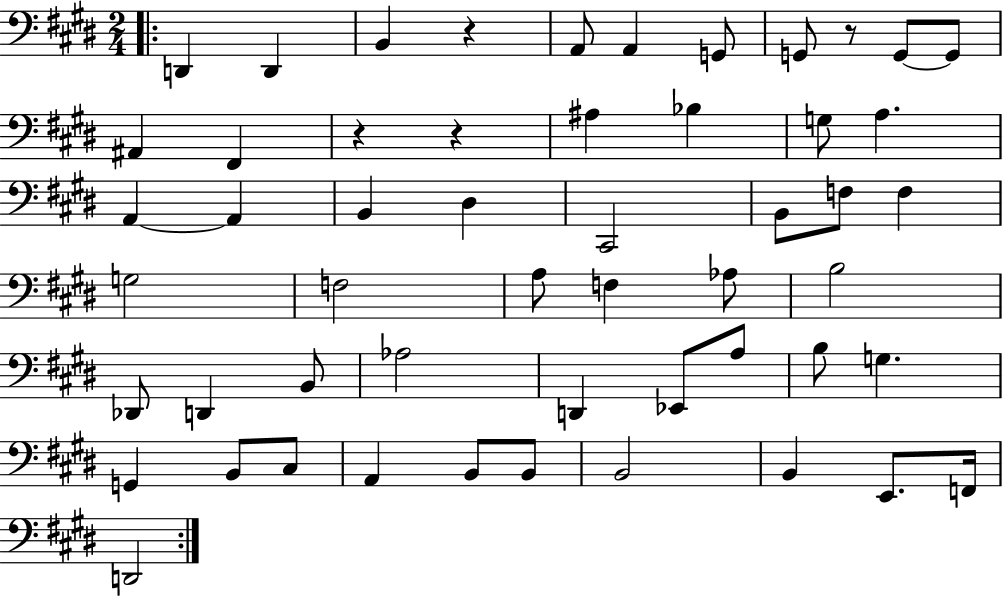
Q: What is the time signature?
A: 2/4